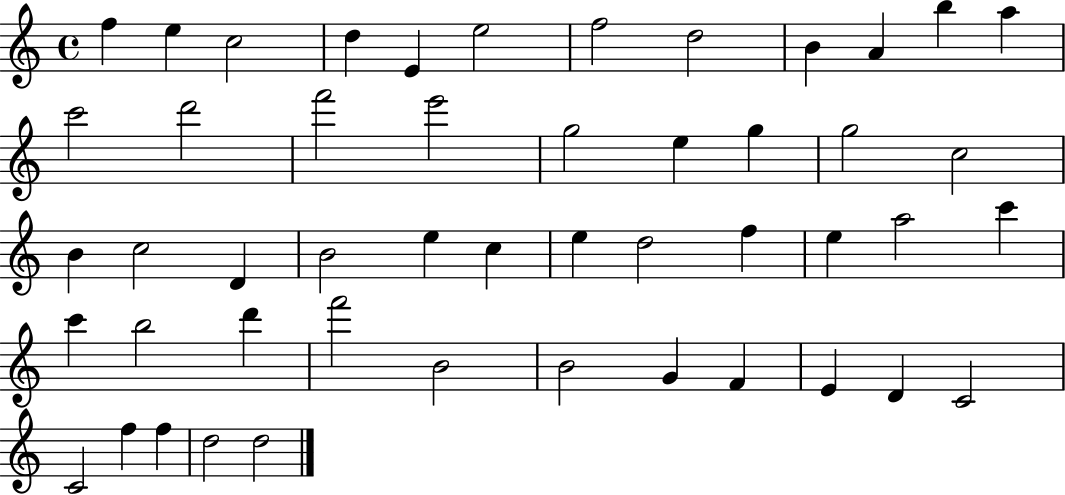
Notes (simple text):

F5/q E5/q C5/h D5/q E4/q E5/h F5/h D5/h B4/q A4/q B5/q A5/q C6/h D6/h F6/h E6/h G5/h E5/q G5/q G5/h C5/h B4/q C5/h D4/q B4/h E5/q C5/q E5/q D5/h F5/q E5/q A5/h C6/q C6/q B5/h D6/q F6/h B4/h B4/h G4/q F4/q E4/q D4/q C4/h C4/h F5/q F5/q D5/h D5/h